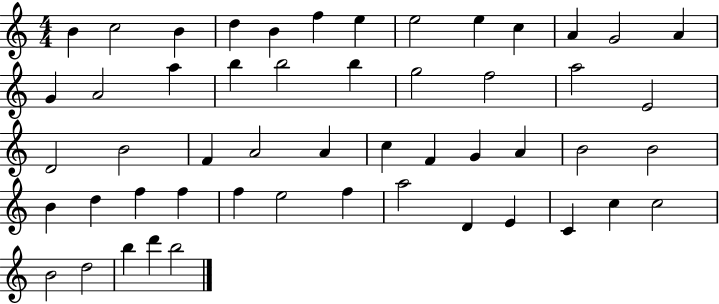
B4/q C5/h B4/q D5/q B4/q F5/q E5/q E5/h E5/q C5/q A4/q G4/h A4/q G4/q A4/h A5/q B5/q B5/h B5/q G5/h F5/h A5/h E4/h D4/h B4/h F4/q A4/h A4/q C5/q F4/q G4/q A4/q B4/h B4/h B4/q D5/q F5/q F5/q F5/q E5/h F5/q A5/h D4/q E4/q C4/q C5/q C5/h B4/h D5/h B5/q D6/q B5/h